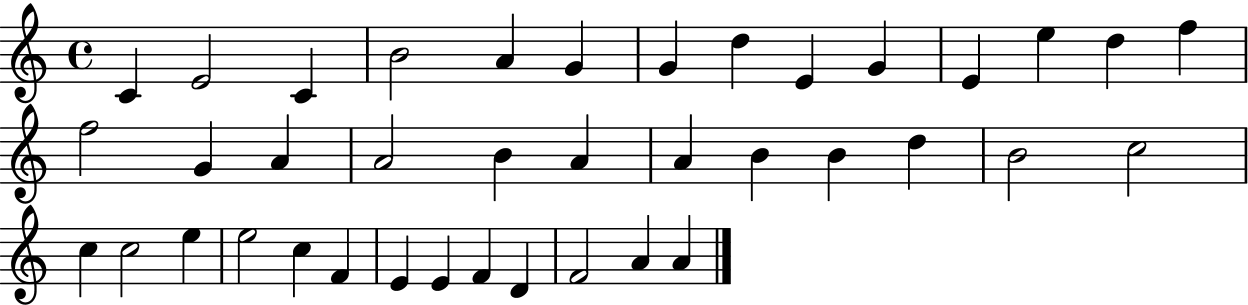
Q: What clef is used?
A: treble